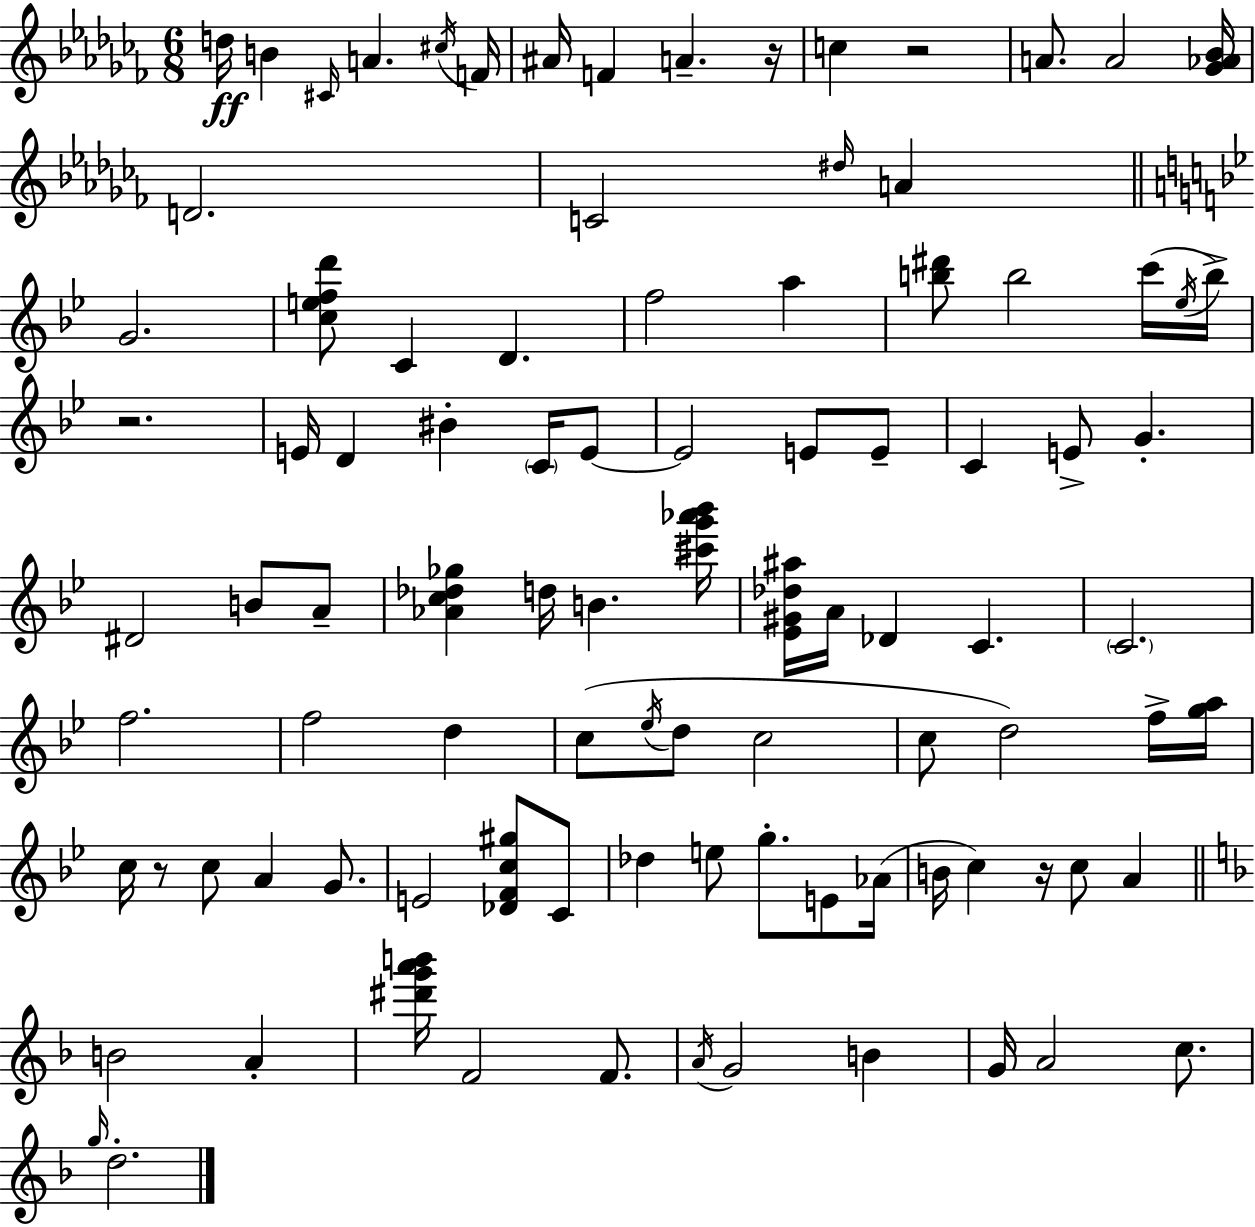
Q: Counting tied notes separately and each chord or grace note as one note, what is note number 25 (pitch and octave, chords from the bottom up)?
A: B5